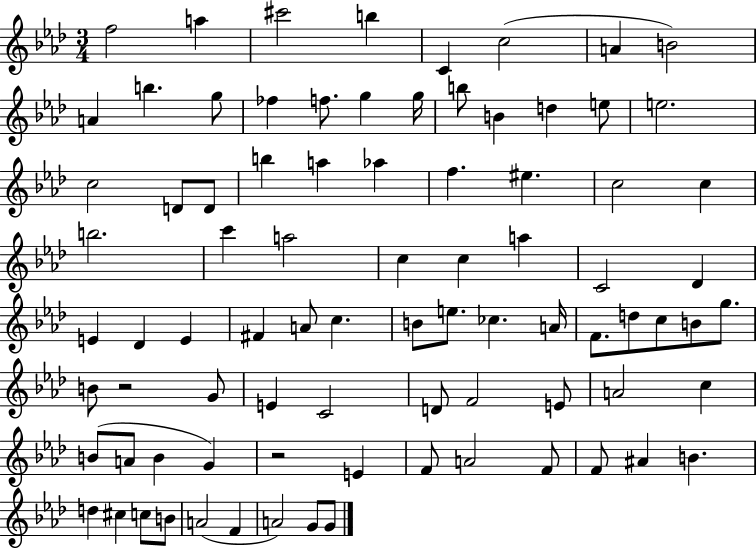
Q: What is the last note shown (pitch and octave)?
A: G4